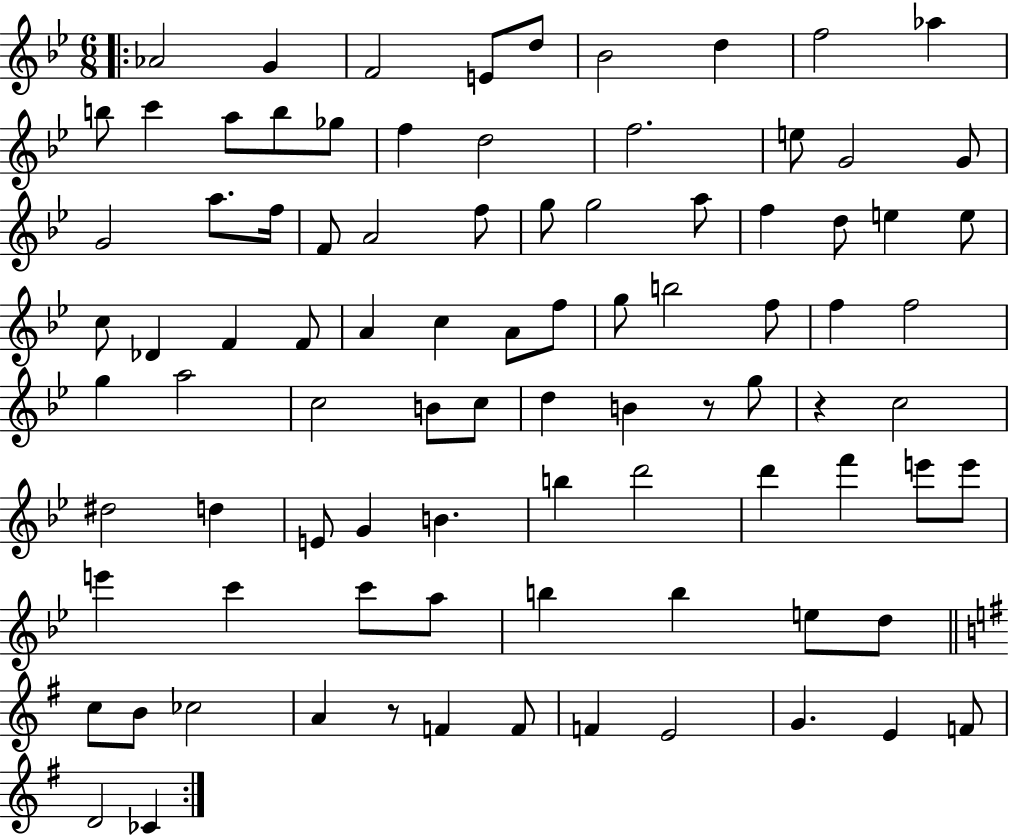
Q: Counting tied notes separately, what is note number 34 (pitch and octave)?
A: C5